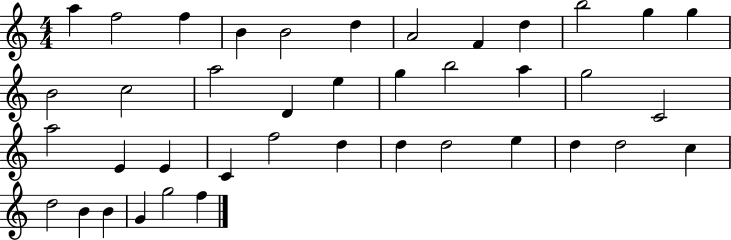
A5/q F5/h F5/q B4/q B4/h D5/q A4/h F4/q D5/q B5/h G5/q G5/q B4/h C5/h A5/h D4/q E5/q G5/q B5/h A5/q G5/h C4/h A5/h E4/q E4/q C4/q F5/h D5/q D5/q D5/h E5/q D5/q D5/h C5/q D5/h B4/q B4/q G4/q G5/h F5/q